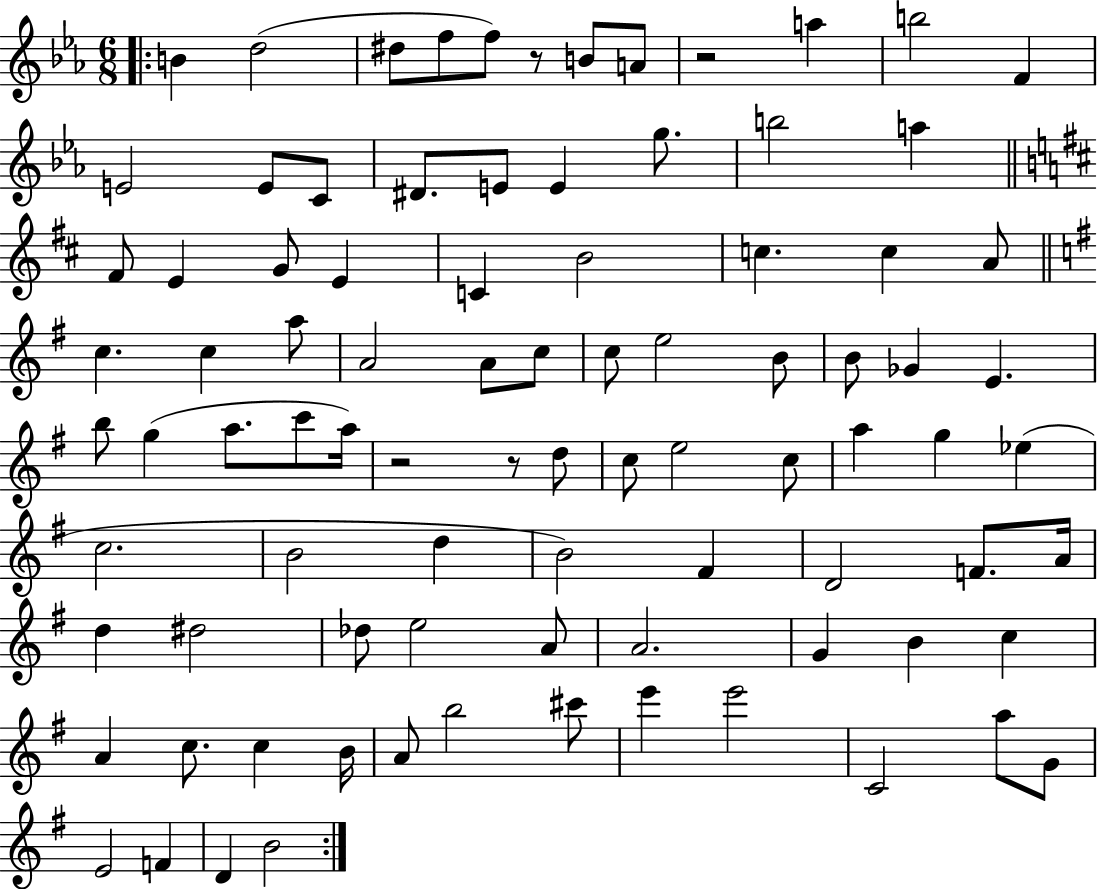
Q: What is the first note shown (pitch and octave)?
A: B4